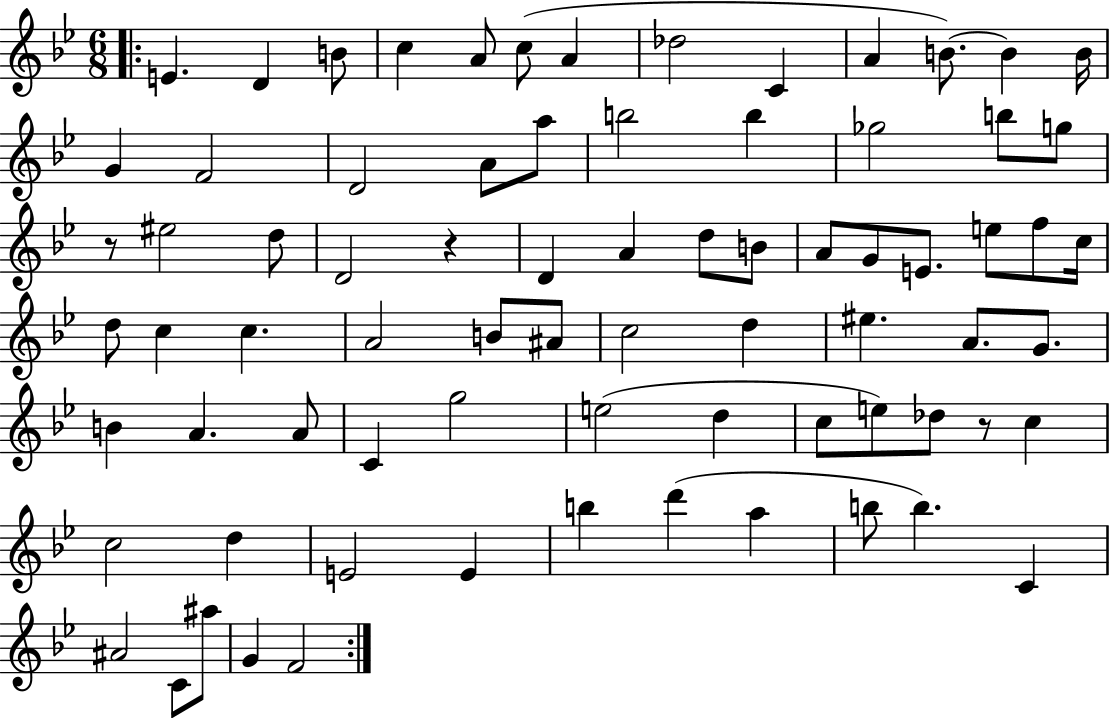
{
  \clef treble
  \numericTimeSignature
  \time 6/8
  \key bes \major
  \repeat volta 2 { \bar ".|:" e'4. d'4 b'8 | c''4 a'8 c''8( a'4 | des''2 c'4 | a'4 b'8.~) b'4 b'16 | \break g'4 f'2 | d'2 a'8 a''8 | b''2 b''4 | ges''2 b''8 g''8 | \break r8 eis''2 d''8 | d'2 r4 | d'4 a'4 d''8 b'8 | a'8 g'8 e'8. e''8 f''8 c''16 | \break d''8 c''4 c''4. | a'2 b'8 ais'8 | c''2 d''4 | eis''4. a'8. g'8. | \break b'4 a'4. a'8 | c'4 g''2 | e''2( d''4 | c''8 e''8) des''8 r8 c''4 | \break c''2 d''4 | e'2 e'4 | b''4 d'''4( a''4 | b''8 b''4.) c'4 | \break ais'2 c'8 ais''8 | g'4 f'2 | }
}